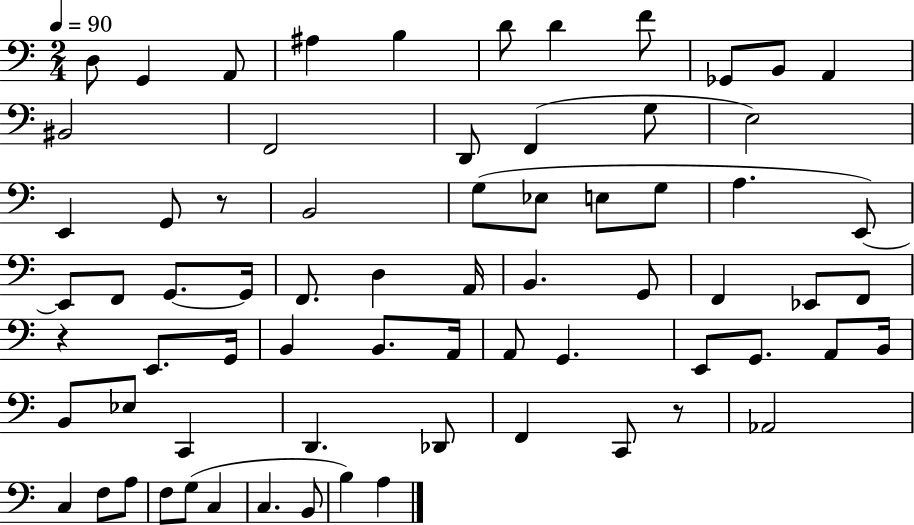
D3/e G2/q A2/e A#3/q B3/q D4/e D4/q F4/e Gb2/e B2/e A2/q B#2/h F2/h D2/e F2/q G3/e E3/h E2/q G2/e R/e B2/h G3/e Eb3/e E3/e G3/e A3/q. E2/e E2/e F2/e G2/e. G2/s F2/e. D3/q A2/s B2/q. G2/e F2/q Eb2/e F2/e R/q E2/e. G2/s B2/q B2/e. A2/s A2/e G2/q. E2/e G2/e. A2/e B2/s B2/e Eb3/e C2/q D2/q. Db2/e F2/q C2/e R/e Ab2/h C3/q F3/e A3/e F3/e G3/e C3/q C3/q. B2/e B3/q A3/q